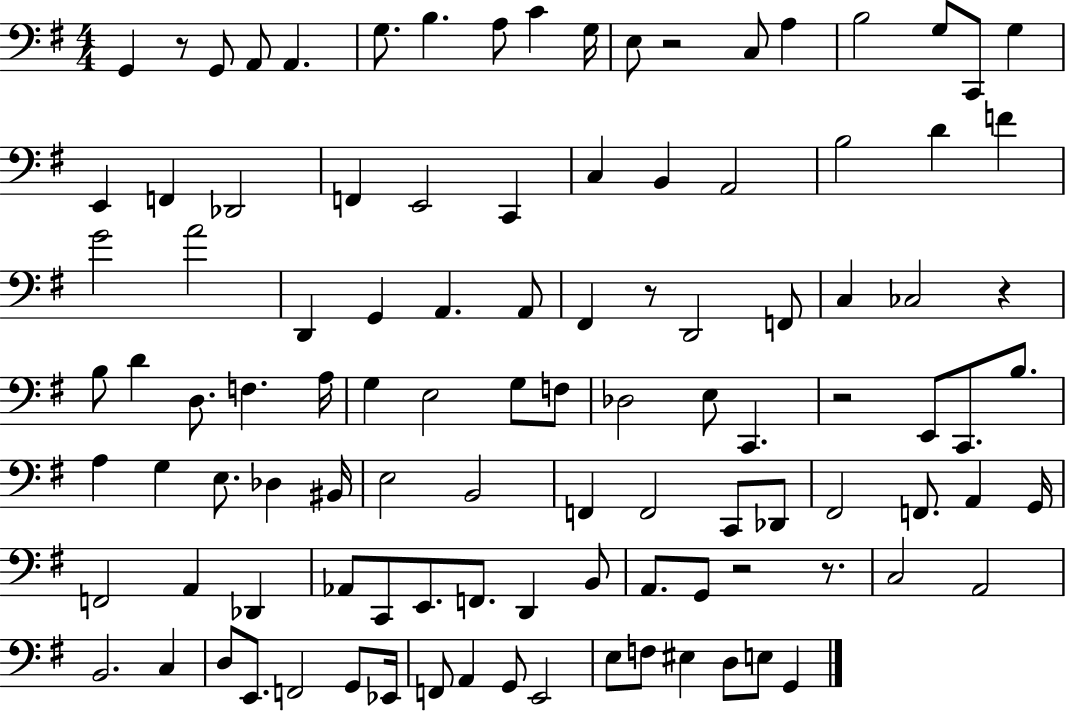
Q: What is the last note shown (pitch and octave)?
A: G2